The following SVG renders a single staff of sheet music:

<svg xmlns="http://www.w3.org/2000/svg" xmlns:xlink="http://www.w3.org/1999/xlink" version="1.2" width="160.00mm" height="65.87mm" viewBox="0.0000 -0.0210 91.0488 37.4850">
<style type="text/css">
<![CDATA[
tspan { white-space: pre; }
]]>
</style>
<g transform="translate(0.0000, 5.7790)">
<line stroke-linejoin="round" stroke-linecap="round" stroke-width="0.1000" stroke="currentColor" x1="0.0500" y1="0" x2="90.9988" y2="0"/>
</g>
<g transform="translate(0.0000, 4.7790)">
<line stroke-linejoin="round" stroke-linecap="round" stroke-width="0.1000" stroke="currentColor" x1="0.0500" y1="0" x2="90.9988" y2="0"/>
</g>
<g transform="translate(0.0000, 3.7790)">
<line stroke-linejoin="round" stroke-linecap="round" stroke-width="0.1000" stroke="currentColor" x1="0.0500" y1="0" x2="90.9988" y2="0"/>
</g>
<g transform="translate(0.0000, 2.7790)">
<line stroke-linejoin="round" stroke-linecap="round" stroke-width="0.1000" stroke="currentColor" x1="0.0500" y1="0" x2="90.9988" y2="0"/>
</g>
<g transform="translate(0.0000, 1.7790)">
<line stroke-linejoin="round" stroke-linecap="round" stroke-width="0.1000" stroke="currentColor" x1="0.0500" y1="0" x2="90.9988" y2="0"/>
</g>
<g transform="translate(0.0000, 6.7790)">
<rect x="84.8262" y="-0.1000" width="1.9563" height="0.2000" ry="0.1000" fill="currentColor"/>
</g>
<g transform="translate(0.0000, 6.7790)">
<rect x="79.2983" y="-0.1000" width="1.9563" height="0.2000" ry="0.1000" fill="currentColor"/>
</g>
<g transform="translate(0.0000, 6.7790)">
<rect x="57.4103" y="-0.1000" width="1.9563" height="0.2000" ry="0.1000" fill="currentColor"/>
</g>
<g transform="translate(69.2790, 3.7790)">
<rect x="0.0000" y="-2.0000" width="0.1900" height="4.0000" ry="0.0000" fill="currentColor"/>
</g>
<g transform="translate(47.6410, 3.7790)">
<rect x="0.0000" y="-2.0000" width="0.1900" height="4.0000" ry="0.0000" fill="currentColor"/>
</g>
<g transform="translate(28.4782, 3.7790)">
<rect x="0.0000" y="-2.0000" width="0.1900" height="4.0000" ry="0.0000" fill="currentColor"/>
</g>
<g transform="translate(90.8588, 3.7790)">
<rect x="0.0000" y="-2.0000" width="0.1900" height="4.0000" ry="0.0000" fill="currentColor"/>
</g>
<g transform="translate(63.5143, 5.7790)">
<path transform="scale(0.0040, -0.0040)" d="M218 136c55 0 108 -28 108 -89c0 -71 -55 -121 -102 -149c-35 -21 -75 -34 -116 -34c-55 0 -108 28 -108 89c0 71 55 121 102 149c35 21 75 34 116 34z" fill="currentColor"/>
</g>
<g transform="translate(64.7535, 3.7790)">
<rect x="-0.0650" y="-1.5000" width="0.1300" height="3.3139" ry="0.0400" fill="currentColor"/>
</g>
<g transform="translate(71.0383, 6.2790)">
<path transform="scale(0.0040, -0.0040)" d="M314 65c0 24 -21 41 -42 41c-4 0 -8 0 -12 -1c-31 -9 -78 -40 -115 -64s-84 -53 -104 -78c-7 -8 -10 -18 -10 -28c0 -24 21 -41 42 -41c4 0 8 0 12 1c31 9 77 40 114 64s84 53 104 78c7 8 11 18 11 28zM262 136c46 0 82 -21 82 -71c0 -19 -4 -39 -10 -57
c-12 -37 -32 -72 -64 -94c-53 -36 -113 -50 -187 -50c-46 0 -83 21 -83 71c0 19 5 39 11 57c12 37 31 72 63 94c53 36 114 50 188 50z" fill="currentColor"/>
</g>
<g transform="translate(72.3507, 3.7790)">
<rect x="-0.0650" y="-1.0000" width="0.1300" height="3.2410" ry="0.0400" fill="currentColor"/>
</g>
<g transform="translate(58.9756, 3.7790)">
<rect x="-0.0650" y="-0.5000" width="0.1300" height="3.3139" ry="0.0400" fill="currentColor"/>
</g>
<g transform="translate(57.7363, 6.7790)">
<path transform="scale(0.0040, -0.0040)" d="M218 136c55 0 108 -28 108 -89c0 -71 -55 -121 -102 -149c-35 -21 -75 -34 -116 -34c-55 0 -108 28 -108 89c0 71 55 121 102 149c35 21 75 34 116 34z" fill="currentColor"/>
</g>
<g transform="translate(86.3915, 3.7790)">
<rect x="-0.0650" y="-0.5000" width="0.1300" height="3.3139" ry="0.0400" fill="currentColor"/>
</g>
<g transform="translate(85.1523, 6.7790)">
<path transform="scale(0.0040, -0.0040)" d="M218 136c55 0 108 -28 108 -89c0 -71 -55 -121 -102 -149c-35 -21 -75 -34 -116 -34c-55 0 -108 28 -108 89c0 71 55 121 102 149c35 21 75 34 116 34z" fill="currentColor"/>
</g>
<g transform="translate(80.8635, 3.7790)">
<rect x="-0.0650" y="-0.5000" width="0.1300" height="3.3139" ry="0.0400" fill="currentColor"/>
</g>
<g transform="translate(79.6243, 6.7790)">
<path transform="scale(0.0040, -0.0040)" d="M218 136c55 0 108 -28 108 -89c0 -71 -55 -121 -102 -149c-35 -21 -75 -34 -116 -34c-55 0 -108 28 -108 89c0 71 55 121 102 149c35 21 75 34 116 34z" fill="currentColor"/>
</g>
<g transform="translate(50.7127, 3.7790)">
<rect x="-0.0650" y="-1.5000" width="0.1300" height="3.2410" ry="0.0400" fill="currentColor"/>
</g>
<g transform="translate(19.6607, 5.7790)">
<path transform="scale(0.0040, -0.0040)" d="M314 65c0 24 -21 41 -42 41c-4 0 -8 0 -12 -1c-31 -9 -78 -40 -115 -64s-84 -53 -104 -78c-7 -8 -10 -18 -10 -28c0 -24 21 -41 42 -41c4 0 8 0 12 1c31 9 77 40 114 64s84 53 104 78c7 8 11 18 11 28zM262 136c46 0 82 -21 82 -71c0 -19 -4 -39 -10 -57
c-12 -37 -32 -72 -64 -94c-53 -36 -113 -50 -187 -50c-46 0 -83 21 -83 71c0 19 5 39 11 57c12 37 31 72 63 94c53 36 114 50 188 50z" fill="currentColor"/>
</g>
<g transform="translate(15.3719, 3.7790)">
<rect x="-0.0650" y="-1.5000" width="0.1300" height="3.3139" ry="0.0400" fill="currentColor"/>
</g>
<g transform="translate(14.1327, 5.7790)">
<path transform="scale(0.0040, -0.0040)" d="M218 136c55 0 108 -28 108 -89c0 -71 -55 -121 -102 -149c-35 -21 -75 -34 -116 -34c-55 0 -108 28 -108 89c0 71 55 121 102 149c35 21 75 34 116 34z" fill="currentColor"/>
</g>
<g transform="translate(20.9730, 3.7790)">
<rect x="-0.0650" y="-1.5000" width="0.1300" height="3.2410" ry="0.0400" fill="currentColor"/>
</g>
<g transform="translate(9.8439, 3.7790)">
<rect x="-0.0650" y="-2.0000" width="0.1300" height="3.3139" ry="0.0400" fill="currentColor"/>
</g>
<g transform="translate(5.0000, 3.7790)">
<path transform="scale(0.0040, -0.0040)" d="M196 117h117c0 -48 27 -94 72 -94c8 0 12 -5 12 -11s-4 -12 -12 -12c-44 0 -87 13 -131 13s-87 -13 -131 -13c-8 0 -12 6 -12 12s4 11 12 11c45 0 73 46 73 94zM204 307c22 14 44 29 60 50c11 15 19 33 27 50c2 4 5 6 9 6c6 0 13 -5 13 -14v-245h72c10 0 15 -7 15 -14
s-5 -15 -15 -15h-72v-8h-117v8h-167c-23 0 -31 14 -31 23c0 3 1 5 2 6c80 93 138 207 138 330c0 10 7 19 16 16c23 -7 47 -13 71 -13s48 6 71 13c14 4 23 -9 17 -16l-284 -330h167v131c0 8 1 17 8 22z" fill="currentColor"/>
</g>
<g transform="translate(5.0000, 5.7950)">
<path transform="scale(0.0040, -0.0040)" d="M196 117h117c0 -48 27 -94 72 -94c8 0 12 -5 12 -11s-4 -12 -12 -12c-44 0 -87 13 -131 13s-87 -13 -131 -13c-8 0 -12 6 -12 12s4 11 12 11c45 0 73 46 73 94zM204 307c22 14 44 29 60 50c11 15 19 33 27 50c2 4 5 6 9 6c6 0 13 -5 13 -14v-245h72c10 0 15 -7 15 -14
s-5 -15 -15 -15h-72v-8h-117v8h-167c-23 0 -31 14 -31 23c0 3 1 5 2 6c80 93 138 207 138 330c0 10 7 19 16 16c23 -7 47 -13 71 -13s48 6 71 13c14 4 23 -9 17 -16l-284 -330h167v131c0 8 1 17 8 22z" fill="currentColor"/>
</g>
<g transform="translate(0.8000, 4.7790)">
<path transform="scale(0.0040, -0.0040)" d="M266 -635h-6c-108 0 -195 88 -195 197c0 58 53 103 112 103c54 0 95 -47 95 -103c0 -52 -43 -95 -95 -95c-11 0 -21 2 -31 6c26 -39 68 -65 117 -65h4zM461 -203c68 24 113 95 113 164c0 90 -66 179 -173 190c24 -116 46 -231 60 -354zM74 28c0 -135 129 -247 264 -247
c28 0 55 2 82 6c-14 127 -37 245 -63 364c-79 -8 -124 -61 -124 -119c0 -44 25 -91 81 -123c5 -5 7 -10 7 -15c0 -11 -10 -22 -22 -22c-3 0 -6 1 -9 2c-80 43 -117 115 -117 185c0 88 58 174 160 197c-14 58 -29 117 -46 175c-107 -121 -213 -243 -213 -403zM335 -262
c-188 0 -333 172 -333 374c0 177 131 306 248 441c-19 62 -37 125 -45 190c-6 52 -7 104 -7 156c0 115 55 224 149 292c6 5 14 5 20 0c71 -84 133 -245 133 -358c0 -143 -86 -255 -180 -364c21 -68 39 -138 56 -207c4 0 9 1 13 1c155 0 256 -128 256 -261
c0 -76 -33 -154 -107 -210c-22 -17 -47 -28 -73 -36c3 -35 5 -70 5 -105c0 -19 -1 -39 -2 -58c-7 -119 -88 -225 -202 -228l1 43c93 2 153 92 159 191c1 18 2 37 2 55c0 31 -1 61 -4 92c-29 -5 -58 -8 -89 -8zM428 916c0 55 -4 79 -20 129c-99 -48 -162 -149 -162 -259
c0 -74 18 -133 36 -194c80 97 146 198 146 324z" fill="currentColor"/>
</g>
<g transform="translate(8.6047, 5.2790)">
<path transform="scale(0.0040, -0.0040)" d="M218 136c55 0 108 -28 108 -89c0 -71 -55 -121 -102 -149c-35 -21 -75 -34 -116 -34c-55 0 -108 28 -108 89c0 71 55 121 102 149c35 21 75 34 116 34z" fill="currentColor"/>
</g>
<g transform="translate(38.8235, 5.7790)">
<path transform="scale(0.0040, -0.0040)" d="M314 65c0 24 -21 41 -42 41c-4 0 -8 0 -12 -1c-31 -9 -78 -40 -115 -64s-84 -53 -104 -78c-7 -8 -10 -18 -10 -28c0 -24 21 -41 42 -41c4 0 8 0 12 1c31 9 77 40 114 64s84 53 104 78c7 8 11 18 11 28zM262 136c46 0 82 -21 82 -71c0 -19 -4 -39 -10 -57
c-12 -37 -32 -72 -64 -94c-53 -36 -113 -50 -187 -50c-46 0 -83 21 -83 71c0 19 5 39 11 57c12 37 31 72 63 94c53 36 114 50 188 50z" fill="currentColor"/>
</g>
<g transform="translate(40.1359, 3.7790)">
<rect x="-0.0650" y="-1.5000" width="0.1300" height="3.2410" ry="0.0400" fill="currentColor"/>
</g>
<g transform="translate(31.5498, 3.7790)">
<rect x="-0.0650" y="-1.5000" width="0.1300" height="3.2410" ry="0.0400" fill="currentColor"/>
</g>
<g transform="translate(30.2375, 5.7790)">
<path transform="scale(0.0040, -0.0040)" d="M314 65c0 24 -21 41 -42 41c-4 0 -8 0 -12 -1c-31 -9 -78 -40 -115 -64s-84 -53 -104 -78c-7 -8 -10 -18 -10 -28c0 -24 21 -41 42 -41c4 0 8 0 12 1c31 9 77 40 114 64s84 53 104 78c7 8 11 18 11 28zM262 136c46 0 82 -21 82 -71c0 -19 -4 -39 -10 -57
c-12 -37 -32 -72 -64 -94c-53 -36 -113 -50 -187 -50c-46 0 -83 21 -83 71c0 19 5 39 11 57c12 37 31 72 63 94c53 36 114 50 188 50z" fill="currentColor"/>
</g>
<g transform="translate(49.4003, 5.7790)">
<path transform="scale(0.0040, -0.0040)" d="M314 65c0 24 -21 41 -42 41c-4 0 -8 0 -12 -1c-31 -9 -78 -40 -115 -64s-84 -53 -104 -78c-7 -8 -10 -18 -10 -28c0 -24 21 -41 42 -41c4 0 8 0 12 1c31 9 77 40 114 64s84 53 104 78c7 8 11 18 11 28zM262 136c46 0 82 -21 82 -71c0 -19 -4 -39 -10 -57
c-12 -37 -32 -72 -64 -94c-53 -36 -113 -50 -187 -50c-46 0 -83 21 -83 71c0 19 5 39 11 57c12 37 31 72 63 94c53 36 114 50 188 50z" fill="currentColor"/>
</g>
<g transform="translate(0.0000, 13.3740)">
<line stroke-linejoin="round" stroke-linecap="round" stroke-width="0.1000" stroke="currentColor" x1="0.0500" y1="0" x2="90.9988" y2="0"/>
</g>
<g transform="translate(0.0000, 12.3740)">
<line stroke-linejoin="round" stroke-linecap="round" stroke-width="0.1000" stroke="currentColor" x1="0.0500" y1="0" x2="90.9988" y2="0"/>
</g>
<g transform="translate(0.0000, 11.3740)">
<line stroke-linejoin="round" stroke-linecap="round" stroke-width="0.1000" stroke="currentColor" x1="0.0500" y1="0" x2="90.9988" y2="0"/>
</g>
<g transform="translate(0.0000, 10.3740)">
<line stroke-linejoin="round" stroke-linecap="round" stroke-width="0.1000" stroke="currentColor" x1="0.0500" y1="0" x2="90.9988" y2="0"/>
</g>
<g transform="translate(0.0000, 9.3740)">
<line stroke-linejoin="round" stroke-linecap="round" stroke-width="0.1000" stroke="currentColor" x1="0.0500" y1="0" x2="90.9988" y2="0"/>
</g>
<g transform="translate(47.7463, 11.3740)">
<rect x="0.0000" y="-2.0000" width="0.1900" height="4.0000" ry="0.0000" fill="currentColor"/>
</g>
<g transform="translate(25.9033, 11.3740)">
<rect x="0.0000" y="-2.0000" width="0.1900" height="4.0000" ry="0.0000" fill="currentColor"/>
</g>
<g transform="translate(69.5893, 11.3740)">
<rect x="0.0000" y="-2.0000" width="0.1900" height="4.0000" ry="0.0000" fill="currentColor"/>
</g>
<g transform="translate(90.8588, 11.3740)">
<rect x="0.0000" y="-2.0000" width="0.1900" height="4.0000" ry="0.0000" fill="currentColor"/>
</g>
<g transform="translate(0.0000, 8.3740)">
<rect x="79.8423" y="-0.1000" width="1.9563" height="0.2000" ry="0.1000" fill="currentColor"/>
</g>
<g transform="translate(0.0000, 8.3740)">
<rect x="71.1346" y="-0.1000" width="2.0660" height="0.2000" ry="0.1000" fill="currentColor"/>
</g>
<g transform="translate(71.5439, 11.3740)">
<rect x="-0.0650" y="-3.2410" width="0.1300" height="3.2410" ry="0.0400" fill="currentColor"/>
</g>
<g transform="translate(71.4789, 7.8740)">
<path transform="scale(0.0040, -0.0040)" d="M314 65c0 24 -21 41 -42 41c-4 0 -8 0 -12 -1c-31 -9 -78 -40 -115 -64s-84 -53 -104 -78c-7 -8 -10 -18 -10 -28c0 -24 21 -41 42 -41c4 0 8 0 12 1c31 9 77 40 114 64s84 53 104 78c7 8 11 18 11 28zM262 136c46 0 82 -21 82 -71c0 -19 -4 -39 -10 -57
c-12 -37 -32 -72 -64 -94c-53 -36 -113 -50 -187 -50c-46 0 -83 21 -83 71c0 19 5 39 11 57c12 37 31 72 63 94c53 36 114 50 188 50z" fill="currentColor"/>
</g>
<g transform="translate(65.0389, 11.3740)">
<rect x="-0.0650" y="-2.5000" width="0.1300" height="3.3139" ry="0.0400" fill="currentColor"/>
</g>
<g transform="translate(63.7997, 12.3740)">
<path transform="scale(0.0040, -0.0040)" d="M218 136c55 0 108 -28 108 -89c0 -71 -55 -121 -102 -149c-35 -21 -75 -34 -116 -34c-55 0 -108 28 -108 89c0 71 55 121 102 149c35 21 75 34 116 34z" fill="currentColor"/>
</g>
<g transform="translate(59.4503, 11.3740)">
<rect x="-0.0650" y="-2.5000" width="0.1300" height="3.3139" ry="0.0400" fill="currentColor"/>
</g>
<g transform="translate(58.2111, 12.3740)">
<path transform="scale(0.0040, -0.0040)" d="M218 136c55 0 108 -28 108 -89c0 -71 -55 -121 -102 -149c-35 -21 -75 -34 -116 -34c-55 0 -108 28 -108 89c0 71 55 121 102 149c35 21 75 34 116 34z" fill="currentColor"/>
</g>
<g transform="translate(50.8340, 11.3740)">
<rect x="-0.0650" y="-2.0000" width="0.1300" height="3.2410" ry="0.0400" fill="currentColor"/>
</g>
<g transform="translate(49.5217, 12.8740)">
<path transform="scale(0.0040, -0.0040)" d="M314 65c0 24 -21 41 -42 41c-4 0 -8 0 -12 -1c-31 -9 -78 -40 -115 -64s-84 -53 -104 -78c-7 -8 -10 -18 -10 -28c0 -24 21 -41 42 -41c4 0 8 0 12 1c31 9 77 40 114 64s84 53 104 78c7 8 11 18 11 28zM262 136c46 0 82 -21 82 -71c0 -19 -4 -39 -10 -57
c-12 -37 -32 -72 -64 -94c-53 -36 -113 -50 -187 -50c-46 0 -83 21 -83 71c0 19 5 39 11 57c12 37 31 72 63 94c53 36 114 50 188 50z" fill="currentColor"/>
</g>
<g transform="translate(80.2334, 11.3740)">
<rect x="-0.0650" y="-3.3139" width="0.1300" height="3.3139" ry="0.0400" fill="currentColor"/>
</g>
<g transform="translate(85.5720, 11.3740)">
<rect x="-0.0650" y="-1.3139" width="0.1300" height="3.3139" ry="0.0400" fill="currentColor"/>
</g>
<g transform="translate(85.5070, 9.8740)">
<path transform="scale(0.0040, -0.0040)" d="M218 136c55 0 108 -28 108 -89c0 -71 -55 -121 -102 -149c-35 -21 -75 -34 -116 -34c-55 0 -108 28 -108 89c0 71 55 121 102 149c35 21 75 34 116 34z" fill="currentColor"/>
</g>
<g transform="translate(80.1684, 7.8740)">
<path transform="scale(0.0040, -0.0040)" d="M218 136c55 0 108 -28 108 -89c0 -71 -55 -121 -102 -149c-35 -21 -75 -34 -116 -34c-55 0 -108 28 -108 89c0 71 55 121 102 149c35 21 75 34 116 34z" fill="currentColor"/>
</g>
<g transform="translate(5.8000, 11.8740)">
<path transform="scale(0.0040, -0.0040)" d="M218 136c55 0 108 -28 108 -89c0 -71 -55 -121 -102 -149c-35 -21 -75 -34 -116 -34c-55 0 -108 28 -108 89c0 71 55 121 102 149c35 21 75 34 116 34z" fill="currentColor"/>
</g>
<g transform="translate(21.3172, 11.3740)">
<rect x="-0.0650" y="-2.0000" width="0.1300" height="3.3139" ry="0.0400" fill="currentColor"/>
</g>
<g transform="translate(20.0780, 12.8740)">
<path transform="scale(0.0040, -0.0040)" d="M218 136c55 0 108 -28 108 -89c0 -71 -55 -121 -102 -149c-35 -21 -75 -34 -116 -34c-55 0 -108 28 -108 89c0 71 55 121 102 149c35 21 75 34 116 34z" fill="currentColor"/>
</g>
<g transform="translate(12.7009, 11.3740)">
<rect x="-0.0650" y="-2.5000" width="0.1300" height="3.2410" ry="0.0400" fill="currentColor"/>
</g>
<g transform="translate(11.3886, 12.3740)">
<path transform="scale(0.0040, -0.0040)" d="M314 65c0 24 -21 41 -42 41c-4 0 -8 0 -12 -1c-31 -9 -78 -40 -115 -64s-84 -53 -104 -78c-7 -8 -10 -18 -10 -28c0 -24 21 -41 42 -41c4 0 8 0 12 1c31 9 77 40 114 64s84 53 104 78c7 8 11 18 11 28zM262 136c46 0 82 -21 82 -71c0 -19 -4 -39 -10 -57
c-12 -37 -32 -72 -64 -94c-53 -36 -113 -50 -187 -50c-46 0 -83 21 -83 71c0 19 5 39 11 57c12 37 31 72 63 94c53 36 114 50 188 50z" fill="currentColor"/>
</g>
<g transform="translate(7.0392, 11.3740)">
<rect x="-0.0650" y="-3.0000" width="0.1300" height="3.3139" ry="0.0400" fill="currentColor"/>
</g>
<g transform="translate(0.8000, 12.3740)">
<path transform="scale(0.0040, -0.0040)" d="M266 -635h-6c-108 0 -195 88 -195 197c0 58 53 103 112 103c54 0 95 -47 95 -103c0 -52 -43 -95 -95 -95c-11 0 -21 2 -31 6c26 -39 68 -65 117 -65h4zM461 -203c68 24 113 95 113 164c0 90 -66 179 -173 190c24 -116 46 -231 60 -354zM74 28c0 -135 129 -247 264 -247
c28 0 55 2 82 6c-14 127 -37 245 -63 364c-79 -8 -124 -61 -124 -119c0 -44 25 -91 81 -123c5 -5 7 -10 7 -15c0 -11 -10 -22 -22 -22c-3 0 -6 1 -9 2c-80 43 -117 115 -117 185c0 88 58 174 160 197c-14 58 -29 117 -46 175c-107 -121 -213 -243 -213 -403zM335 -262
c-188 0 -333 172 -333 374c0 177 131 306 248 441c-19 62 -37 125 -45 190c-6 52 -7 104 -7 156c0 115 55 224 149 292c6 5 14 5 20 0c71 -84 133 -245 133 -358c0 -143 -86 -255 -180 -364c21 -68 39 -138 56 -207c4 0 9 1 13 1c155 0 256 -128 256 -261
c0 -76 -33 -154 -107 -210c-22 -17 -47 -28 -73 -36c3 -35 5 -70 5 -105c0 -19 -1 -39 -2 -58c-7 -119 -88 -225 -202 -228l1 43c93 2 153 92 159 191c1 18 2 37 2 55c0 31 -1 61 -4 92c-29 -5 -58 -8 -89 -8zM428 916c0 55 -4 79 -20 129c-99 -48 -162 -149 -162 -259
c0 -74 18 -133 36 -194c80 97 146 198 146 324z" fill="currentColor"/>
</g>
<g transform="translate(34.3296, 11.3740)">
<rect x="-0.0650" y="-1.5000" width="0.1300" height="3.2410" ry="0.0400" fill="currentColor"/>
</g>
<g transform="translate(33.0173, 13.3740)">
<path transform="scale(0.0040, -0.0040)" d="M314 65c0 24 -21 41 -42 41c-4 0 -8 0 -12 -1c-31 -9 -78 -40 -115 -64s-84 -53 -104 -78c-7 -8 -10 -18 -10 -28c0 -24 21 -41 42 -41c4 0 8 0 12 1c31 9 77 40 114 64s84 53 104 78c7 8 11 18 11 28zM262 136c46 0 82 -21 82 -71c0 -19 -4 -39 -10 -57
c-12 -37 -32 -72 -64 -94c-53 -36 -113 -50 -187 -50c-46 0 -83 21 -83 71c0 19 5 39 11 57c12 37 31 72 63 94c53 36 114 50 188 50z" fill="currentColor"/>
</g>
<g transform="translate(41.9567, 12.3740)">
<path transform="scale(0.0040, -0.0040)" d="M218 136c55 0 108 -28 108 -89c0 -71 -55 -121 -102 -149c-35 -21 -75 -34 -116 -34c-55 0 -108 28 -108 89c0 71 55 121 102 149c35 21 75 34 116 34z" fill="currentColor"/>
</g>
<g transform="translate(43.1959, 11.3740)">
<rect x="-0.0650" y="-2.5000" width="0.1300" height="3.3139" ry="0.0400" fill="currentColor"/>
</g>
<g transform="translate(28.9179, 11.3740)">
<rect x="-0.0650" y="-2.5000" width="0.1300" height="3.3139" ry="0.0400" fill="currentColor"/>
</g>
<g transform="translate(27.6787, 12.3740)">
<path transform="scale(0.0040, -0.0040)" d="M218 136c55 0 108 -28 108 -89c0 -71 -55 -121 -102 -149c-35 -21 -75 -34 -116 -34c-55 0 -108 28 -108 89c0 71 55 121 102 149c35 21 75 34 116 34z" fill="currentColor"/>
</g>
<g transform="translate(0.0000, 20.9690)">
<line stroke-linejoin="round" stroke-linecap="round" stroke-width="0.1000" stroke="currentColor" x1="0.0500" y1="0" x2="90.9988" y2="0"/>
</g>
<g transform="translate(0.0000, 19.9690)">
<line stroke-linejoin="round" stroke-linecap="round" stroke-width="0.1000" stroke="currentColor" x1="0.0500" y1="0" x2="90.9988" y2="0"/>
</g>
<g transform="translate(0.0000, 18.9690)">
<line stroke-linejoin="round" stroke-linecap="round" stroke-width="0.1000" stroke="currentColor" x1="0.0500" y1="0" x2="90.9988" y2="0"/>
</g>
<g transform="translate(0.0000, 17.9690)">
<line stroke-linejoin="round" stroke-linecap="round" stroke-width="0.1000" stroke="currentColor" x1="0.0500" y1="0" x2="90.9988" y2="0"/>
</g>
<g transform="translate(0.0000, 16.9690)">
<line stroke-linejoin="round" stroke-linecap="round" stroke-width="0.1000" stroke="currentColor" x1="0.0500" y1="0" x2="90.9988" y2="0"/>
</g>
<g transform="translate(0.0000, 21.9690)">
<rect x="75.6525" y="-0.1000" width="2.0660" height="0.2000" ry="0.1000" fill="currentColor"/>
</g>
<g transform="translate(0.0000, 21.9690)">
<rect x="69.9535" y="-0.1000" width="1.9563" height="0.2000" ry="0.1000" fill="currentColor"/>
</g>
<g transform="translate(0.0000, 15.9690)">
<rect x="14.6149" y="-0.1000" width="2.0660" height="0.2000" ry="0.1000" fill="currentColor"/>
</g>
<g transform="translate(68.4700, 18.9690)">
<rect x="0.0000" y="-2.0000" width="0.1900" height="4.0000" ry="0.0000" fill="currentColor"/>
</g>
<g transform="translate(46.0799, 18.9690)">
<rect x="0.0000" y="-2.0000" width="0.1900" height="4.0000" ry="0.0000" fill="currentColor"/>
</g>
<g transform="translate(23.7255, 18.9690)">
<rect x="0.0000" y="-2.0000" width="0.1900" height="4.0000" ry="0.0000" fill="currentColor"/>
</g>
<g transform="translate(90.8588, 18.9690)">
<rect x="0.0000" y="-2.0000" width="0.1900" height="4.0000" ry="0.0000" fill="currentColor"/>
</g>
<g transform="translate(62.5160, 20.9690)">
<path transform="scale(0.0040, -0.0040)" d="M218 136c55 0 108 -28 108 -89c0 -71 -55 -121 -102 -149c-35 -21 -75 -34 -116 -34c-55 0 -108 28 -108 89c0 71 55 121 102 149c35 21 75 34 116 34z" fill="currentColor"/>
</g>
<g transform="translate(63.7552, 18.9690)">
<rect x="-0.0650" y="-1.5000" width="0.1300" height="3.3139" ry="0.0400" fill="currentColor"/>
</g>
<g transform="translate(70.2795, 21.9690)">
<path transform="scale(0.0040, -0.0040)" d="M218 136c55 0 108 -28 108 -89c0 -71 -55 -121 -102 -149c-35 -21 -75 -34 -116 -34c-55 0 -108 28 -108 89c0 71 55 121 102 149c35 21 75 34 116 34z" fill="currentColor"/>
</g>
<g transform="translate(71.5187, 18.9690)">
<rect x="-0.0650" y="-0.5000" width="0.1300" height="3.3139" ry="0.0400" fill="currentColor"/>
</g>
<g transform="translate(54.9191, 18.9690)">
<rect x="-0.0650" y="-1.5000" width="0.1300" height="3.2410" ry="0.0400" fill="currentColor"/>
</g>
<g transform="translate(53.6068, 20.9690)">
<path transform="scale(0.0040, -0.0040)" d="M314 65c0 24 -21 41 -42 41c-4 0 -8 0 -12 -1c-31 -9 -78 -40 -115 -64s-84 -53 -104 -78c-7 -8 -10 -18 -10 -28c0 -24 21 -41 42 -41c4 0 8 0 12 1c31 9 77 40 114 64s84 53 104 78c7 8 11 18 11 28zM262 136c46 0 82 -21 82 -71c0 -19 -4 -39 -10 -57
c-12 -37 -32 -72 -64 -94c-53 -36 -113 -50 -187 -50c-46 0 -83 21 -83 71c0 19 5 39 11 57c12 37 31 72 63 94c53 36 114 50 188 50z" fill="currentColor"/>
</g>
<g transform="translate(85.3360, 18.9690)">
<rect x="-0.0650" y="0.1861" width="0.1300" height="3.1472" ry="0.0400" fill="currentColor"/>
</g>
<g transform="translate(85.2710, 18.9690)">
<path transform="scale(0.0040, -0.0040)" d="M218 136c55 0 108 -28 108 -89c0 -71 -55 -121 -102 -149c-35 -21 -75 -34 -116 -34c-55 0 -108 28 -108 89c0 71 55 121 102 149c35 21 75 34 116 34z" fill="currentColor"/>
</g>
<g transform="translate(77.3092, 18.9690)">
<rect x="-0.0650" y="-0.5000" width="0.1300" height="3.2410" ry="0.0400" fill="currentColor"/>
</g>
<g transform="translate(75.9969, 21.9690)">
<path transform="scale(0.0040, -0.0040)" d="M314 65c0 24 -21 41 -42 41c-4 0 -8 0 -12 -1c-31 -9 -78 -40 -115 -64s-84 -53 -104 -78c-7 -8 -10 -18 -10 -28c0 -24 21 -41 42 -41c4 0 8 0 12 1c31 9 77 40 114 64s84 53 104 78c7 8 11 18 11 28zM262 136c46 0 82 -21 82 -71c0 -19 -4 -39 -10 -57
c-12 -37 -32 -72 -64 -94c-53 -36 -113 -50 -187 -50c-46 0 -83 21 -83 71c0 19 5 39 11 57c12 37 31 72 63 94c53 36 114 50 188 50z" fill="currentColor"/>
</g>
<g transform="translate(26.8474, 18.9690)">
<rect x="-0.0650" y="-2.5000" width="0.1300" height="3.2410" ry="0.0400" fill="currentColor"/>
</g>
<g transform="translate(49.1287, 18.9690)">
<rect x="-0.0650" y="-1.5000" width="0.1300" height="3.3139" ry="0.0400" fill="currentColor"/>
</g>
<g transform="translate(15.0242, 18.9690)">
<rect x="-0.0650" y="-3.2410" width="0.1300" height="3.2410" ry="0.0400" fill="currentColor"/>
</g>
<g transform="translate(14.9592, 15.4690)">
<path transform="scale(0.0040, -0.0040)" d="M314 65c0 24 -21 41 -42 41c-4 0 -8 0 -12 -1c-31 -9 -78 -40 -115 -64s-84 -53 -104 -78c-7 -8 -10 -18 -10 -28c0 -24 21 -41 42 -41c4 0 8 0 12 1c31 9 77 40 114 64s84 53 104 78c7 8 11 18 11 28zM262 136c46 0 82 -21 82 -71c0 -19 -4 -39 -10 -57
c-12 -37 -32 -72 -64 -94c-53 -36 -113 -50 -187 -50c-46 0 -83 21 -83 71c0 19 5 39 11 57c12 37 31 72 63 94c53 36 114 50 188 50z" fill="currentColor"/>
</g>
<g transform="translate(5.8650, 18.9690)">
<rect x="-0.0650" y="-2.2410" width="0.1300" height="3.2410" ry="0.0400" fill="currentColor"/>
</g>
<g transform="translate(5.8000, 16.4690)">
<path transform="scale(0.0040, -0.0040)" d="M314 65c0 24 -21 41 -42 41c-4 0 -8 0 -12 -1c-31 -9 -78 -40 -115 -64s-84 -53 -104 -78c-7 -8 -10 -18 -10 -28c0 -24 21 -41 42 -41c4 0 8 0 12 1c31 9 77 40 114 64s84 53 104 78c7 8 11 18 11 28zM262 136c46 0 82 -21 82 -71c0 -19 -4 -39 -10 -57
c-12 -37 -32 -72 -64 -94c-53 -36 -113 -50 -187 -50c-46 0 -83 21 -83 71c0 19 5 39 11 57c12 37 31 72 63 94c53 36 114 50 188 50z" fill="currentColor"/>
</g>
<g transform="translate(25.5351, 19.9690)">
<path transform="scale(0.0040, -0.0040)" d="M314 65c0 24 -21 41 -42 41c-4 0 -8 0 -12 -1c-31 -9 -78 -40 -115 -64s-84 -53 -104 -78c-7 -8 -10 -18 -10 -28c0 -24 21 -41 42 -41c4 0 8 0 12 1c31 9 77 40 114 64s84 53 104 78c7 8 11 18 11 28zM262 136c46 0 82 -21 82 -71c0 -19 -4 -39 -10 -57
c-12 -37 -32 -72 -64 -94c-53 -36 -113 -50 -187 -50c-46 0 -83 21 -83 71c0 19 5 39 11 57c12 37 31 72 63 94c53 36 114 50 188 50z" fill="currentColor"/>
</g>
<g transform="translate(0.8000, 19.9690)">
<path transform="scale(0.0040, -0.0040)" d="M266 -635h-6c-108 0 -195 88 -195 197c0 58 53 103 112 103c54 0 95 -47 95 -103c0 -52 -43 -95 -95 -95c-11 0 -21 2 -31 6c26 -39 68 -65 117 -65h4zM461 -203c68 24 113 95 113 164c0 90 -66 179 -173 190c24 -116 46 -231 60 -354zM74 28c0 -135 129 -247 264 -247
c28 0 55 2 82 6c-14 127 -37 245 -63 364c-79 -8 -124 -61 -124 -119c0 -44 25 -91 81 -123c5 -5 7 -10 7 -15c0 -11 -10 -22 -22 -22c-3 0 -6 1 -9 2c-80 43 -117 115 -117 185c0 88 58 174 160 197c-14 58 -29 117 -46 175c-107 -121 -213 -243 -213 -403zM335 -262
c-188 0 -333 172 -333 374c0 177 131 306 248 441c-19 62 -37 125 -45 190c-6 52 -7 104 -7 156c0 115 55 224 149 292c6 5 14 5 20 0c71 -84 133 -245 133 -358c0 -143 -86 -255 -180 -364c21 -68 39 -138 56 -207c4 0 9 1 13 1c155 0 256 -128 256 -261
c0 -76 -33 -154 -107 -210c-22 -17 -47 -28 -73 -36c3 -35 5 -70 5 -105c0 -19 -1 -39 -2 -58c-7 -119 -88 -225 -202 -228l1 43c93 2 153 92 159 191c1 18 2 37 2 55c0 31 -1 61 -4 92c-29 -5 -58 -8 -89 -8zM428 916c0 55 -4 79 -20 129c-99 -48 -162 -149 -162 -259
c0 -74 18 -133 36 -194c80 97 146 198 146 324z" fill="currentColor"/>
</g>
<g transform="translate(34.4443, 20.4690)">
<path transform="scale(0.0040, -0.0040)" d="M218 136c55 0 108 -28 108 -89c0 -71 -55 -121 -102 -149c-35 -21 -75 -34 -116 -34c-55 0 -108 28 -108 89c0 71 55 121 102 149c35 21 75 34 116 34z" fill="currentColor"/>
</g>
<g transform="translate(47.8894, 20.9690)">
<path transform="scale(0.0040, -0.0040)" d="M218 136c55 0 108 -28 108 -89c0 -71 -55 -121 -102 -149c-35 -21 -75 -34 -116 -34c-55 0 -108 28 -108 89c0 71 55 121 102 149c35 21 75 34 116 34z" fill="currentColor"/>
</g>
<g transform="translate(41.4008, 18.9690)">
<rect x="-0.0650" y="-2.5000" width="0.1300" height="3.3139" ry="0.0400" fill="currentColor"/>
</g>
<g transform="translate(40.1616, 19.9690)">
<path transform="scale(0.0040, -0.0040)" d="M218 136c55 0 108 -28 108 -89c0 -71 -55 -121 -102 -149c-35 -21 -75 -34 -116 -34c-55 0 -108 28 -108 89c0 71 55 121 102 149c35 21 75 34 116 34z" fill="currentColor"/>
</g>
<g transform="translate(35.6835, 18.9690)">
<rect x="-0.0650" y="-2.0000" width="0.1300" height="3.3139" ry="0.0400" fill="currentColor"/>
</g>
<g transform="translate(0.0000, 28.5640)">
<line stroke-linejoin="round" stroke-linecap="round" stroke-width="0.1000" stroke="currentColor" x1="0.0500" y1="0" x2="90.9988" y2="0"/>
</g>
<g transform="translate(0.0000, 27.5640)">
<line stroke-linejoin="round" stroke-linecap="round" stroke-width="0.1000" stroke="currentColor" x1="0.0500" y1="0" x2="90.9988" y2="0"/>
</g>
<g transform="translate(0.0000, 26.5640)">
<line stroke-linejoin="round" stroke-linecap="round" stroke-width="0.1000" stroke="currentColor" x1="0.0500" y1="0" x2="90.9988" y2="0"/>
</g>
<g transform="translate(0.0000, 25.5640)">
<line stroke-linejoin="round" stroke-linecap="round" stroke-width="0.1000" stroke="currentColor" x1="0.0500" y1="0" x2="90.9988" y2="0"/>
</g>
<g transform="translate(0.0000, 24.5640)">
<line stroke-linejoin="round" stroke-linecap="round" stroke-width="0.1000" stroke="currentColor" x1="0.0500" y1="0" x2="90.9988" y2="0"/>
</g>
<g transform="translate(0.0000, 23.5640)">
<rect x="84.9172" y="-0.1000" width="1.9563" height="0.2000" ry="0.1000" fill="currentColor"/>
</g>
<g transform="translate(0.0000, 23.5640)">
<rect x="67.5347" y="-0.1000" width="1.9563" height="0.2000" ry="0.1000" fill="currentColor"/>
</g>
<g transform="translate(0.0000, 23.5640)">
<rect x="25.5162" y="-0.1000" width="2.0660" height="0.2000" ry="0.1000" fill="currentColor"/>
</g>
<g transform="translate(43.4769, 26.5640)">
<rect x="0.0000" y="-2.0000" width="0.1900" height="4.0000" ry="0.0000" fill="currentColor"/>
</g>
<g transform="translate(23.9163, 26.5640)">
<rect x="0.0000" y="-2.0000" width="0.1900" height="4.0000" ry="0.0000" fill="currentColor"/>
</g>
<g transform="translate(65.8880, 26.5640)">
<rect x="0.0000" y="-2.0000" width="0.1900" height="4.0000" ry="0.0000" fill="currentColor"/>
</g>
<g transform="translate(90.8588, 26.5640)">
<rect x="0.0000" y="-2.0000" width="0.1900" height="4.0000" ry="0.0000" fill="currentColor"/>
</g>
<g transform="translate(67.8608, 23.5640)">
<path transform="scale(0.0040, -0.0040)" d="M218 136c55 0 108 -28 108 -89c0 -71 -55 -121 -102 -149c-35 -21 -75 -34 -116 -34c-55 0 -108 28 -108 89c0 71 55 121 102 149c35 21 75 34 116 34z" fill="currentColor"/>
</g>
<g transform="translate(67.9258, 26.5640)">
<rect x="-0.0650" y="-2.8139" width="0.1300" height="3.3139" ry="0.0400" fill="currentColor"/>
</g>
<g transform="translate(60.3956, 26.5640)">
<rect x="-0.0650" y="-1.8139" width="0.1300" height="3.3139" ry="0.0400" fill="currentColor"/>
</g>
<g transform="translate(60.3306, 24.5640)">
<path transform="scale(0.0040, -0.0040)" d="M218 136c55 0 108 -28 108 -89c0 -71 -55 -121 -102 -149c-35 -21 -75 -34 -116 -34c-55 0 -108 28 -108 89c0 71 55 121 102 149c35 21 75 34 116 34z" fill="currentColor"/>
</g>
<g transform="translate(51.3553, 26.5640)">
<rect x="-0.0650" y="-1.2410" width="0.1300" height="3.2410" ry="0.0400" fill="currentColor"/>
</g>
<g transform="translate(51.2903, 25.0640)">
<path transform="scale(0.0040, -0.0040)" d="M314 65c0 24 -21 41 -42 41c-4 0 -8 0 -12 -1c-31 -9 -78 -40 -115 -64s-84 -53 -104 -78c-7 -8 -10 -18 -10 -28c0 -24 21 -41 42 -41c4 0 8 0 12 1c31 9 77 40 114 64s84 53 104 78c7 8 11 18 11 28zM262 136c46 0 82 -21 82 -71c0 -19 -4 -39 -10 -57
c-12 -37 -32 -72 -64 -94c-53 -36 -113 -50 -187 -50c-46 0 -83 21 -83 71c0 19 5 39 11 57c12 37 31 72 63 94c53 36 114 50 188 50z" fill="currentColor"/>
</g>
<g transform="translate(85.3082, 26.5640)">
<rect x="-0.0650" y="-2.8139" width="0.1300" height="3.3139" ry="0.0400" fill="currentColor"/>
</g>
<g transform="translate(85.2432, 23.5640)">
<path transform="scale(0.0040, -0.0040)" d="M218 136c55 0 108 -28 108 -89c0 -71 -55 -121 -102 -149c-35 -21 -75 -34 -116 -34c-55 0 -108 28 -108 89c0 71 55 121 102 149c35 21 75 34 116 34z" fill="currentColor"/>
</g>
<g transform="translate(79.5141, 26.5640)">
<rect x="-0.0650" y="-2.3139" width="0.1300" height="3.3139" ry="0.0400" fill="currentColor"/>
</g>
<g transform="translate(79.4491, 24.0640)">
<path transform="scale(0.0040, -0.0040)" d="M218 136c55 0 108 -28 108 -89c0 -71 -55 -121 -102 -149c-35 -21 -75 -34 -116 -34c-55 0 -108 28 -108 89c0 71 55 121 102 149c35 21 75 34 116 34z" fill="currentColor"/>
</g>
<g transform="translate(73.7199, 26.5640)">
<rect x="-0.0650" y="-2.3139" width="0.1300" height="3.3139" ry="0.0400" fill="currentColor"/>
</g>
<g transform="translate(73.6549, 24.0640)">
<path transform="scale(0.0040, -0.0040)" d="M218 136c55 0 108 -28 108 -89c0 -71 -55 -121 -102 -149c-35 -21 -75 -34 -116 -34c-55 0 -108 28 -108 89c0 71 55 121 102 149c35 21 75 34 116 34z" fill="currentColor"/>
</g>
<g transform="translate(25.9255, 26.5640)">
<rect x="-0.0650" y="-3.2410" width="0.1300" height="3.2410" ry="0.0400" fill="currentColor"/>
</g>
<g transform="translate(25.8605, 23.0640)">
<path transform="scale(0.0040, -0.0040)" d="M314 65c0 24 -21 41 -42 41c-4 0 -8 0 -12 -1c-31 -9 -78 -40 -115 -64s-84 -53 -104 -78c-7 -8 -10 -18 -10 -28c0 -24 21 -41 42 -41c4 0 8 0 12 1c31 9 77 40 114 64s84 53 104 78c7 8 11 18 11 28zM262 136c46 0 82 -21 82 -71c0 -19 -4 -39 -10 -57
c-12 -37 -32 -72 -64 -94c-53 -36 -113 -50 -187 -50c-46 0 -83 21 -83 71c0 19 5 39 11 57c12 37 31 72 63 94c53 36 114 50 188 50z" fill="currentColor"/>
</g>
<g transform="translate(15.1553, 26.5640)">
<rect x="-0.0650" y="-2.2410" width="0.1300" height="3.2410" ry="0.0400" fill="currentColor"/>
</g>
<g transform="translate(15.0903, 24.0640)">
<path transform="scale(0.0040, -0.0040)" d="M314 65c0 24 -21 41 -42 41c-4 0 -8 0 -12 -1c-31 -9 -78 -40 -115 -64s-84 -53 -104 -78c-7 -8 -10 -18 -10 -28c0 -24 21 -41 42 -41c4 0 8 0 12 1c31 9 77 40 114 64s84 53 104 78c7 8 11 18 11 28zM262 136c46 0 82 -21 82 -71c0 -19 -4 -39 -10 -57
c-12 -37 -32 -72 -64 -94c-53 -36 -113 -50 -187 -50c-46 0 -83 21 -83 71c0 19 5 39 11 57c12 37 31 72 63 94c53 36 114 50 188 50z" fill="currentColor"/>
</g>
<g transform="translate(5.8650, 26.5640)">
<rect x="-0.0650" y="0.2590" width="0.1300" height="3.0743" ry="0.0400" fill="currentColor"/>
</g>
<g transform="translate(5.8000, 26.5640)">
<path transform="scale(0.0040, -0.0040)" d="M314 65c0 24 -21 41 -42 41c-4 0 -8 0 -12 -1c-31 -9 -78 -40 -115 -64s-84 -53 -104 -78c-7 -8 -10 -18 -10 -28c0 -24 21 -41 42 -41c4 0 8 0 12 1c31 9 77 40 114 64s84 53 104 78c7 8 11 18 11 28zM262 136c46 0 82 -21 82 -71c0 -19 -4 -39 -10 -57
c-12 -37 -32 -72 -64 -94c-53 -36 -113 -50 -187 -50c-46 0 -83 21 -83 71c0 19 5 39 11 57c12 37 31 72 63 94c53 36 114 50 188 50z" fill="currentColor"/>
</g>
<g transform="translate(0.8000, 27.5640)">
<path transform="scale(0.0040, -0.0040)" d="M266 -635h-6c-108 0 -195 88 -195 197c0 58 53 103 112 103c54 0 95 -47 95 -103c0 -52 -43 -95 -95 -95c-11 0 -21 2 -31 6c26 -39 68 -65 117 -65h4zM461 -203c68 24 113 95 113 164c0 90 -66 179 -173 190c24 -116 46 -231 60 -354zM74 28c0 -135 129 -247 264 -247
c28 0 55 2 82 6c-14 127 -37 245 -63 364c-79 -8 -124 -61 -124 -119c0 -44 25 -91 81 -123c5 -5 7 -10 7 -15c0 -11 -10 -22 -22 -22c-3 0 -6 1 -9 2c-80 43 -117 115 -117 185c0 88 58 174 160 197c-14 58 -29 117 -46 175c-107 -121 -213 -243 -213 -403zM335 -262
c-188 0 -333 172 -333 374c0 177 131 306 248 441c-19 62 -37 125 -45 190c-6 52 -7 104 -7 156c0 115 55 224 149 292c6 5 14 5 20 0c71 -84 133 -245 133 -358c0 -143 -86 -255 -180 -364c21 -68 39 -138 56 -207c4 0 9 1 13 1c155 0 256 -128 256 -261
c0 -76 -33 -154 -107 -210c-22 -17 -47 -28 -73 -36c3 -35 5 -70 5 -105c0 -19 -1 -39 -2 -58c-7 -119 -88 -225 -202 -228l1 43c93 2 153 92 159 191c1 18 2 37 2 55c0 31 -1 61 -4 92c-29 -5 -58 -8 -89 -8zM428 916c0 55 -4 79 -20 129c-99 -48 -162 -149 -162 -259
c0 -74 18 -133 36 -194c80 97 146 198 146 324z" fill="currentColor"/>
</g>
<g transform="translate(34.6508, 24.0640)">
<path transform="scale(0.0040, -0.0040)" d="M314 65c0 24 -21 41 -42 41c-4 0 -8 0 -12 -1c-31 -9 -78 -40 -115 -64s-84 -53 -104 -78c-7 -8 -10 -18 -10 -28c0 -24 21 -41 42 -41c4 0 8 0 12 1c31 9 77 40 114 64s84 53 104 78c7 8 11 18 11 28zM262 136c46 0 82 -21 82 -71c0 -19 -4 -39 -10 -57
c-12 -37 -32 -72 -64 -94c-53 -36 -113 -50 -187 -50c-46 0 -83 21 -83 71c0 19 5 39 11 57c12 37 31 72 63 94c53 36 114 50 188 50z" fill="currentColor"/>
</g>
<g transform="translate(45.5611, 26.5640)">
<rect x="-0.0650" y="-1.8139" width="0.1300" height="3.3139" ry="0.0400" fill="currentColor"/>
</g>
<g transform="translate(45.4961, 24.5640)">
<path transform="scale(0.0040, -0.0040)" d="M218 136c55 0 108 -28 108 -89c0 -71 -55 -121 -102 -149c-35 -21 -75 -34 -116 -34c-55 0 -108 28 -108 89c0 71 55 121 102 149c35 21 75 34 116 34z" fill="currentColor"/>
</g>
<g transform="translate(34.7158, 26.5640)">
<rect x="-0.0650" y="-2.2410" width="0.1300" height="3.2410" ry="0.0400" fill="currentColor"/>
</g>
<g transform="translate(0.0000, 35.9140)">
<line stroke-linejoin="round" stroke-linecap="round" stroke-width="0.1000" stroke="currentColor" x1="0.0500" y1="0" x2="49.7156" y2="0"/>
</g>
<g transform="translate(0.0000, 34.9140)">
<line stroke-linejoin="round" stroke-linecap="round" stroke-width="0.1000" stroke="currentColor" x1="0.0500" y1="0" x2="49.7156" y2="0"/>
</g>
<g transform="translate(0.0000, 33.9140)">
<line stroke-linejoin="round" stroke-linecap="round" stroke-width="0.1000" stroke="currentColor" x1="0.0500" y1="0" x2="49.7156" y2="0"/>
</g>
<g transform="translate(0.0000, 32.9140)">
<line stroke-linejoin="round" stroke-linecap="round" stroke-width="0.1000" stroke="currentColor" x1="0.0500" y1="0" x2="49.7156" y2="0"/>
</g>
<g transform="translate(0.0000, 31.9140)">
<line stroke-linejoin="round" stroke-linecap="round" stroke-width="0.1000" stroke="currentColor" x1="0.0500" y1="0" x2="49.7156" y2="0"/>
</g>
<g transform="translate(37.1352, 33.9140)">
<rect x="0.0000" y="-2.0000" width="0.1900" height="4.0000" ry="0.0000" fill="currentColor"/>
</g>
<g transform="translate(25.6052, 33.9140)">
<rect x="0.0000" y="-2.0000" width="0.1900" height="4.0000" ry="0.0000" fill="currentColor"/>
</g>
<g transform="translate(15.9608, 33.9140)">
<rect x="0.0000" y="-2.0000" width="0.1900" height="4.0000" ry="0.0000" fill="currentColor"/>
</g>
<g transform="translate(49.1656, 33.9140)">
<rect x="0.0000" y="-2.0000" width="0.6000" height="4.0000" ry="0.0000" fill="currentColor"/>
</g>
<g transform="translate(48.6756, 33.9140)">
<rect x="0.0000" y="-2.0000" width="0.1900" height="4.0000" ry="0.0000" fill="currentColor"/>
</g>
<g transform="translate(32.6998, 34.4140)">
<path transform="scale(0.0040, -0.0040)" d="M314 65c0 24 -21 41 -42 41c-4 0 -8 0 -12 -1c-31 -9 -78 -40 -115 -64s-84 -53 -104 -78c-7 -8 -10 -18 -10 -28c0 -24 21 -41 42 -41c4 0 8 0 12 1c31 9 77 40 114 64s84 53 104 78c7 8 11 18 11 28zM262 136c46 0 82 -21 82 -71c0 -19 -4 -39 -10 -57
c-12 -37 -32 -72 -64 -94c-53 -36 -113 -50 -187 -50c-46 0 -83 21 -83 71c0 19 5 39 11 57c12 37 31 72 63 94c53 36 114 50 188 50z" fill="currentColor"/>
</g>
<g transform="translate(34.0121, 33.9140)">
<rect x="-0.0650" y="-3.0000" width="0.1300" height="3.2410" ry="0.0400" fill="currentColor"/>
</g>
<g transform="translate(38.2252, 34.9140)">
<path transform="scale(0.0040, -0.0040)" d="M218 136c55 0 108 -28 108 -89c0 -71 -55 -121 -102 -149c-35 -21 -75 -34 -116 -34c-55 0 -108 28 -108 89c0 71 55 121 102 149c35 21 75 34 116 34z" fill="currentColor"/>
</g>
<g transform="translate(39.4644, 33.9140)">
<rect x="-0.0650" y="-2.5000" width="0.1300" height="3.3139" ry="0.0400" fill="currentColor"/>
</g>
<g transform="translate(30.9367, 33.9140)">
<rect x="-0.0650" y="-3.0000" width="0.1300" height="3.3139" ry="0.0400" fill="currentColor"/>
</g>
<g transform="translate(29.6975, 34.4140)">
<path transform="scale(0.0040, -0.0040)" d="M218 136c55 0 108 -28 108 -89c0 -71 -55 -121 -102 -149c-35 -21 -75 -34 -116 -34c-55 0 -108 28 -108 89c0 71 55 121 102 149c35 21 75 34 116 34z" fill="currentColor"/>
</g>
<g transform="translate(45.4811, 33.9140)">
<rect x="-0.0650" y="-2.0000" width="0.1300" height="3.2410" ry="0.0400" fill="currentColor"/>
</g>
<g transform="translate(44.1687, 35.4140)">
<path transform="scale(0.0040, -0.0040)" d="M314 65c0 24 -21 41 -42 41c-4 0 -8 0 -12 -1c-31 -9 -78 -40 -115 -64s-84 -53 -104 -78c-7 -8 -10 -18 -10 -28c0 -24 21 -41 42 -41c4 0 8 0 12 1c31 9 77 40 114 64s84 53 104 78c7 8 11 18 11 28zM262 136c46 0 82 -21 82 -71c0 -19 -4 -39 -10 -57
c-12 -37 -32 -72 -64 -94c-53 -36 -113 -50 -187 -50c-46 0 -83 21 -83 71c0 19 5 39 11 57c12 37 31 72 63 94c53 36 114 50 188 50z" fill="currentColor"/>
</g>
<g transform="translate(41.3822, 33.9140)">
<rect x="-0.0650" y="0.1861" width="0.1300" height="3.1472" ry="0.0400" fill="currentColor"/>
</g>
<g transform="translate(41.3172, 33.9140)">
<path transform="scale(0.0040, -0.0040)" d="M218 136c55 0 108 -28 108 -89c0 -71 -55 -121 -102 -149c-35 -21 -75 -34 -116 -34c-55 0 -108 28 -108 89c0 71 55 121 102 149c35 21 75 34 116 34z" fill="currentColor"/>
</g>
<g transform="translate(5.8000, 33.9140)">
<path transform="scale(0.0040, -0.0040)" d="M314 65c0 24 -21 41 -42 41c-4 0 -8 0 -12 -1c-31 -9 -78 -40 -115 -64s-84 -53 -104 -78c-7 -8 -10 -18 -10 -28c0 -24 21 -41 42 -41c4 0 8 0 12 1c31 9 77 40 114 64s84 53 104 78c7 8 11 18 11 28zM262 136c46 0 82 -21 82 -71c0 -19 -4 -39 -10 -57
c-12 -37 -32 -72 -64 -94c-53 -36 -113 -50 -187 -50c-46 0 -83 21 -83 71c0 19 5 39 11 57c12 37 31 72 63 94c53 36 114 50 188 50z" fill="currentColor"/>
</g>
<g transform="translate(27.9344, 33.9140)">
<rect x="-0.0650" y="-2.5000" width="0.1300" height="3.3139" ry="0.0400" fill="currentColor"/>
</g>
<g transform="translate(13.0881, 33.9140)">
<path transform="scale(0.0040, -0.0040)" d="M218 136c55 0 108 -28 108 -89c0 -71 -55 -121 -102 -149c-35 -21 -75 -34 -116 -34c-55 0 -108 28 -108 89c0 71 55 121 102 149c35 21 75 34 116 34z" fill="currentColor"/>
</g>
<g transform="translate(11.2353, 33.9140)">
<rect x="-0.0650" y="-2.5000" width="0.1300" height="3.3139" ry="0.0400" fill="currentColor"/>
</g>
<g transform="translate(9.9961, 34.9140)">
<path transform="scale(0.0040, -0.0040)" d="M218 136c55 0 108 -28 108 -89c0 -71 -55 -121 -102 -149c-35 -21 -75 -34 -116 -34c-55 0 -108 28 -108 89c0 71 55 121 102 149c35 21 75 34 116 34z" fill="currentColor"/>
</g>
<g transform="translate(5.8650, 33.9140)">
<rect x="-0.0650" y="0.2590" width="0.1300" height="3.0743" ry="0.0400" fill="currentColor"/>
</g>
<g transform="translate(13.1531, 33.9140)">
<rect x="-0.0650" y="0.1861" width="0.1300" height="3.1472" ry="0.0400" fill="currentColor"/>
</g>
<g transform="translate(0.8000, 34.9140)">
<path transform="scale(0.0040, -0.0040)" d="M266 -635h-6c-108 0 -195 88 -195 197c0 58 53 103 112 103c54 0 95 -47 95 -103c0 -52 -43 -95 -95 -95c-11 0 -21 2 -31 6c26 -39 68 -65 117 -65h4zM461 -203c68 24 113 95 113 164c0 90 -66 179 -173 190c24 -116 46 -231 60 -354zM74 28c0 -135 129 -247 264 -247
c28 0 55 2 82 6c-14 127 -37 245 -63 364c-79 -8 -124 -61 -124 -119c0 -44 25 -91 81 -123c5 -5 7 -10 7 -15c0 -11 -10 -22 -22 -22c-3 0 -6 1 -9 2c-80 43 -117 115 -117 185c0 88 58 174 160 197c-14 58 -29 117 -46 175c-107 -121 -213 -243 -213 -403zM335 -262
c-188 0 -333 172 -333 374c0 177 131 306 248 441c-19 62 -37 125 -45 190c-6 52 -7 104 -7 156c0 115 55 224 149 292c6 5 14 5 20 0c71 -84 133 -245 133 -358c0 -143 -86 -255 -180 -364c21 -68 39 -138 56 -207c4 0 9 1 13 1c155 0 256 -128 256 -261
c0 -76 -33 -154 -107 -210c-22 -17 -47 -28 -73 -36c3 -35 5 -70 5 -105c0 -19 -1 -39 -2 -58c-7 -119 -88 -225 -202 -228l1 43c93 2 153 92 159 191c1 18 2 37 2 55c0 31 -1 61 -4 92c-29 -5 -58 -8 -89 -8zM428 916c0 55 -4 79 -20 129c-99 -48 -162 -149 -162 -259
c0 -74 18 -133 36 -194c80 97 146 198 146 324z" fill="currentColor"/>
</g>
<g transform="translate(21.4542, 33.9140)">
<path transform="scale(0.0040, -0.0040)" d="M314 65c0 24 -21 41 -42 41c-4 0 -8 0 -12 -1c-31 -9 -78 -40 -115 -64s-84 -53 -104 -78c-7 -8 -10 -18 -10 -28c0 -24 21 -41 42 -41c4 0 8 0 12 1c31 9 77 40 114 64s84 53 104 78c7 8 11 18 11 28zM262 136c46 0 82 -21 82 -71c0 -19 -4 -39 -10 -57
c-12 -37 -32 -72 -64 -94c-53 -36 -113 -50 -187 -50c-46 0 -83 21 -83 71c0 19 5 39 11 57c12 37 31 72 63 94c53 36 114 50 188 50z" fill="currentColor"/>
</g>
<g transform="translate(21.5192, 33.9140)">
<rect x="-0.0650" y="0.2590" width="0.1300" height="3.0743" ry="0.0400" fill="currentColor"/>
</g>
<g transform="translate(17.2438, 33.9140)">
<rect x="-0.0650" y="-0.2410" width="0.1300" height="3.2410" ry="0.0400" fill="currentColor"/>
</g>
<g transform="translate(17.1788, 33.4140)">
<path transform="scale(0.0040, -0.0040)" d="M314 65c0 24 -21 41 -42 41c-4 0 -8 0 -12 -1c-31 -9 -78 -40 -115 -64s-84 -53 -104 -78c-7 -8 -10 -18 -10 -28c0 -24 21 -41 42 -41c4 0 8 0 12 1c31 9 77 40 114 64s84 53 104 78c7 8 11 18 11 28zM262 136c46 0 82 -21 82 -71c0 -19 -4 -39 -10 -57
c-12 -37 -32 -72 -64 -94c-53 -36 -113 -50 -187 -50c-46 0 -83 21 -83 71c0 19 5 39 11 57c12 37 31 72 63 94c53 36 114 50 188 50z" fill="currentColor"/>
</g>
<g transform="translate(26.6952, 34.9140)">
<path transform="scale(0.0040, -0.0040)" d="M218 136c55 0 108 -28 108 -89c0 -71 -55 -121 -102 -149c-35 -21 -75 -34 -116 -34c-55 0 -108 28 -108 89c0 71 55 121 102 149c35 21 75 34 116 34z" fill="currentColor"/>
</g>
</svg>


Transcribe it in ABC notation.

X:1
T:
M:4/4
L:1/8
K:C
F2 E2 E4 | E4 E4 | E4 C2 E2 | D4 C2 C2 |
A2 G4 F2 | G2 E4 G2 | F4 G2 G2 | b4 b2 e2 |
g4 b4 | G4 F2 G2 | E2 E4 E2 | C2 C4 B2 |
B4 g4 | b4 g4 | f2 e4 f2 | a2 g2 g2 a2 |
B4 G2 B2 | c4 B4 | G2 A2 A4 | G2 B2 F4 |]